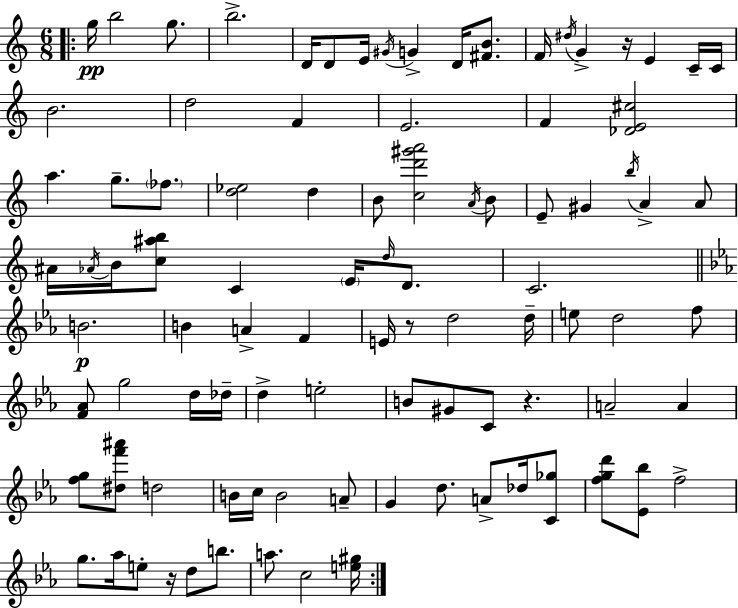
G5/s B5/h G5/e. B5/h. D4/s D4/e E4/s {G#4/s} G4/q D4/s [F#4,B4]/e. F4/s {D#5/s} G4/q R/s E4/q C4/s C4/s B4/h. D5/h F4/q E4/h. F4/q [Db4,E4,C#5]/h A5/q. G5/e. Fb5/e. [D5,Eb5]/h D5/q B4/e [C5,D6,G#6,A6]/h {A4/s} B4/e E4/e G#4/q {B5/s} A4/q A4/e A#4/s {Ab4/s} B4/s [C5,A#5,B5]/e C4/q E4/s {D5/s} D4/e. C4/h. B4/h. B4/q A4/q F4/q E4/s R/e D5/h D5/s E5/e D5/h F5/e [F4,Ab4]/e G5/h D5/s Db5/s D5/q E5/h B4/e G#4/e C4/e R/q. A4/h A4/q [F5,G5]/e [D#5,F6,A#6]/e D5/h B4/s C5/s B4/h A4/e G4/q D5/e. A4/e Db5/s [C4,Gb5]/e [F5,G5,D6]/e [Eb4,Bb5]/e F5/h G5/e. Ab5/s E5/e R/s D5/e B5/e. A5/e. C5/h [E5,G#5]/s